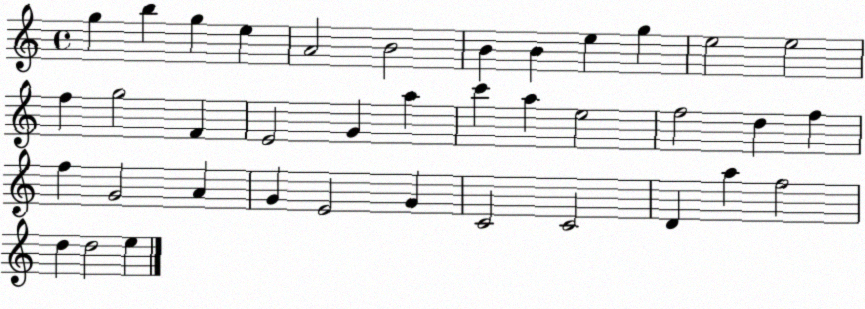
X:1
T:
M:C
L:1/8
K:C
g2 b2 g2 e2 | A4 B4 | B2 B2 e2 g2 | e4 e4 |
f2 g4 F2 | E4 G2 a2 | c'2 a2 e4 | f4 d2 f2 |
f2 G4 A2 | G2 E4 G2 | C4 C4 | D2 a2 f4 |
d2 d4 e2 |]